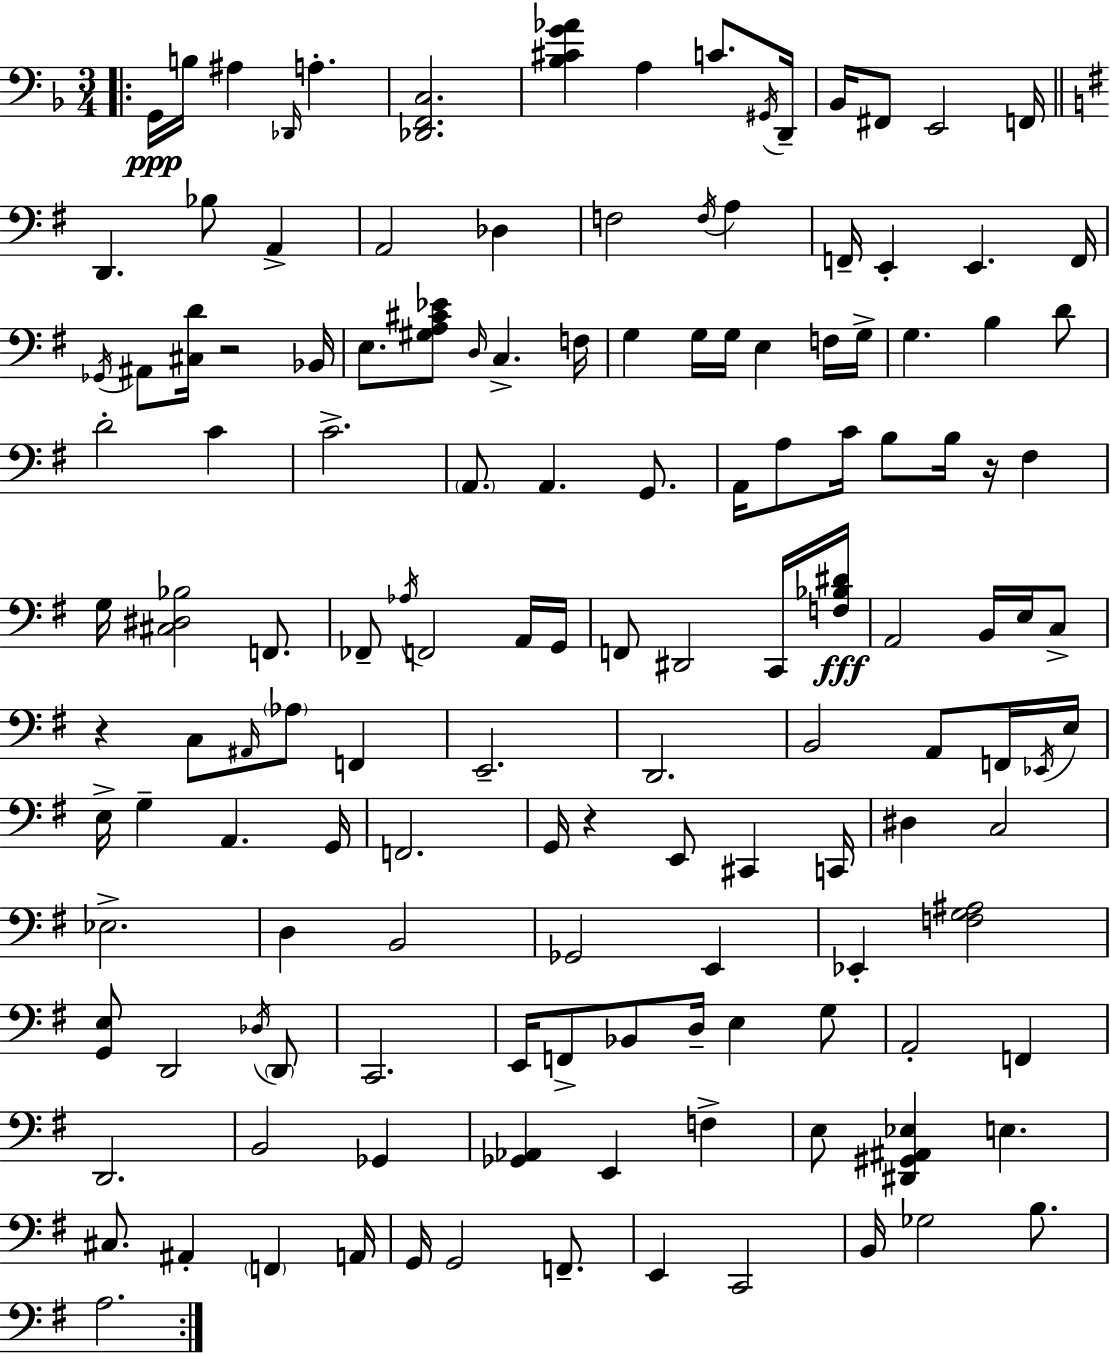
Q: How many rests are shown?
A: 4